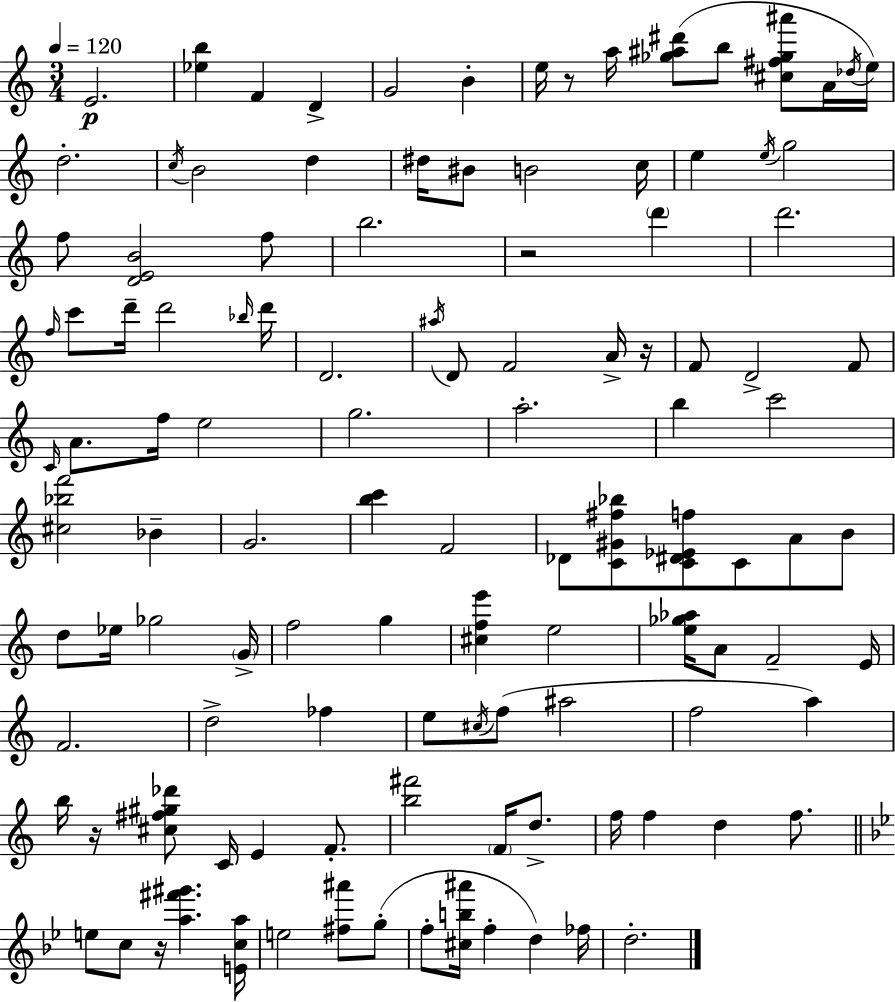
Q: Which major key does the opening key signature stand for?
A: C major